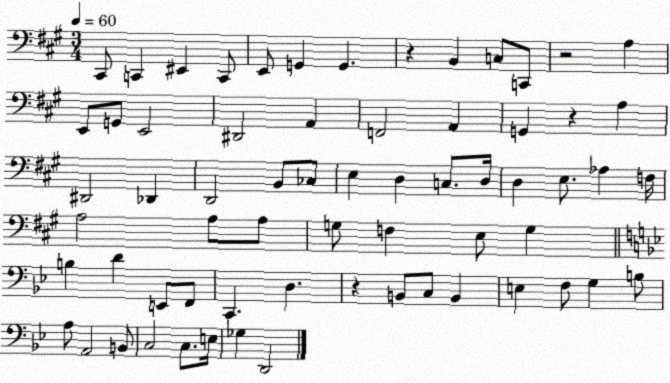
X:1
T:
M:3/4
L:1/8
Q:1/4=60
K:A clef=bass
C,, =C,,2 ^E,,2 =C,, | E,, =G,,2 =G,,3 | z2 B,,2 =C, =C,, | z4 A,2 |
E,, =G,, E,,4 | ^D,,4 A,,2 | =F,,4 A,,2 | =G,,2 z2 A,2 |
^D,,4 _D,,2 | D,,4 B,, _C, | E,2 D,2 =C,3/2 D,/2 | D,2 E,3/2 _A,2 =F,/2 |
A,4 A, A, | =G, =F,2 E, =G,2 ||
K:Gm clef=bass
=B,2 D2 =E,, F,, | C,,3 D,3 | z2 =B,, C, =B,,2 | =E,2 F, G,2 =B, |
A, A,,4 =B,, | C,4 C,3/2 =E,/2 | _G,2 D,,4 |]